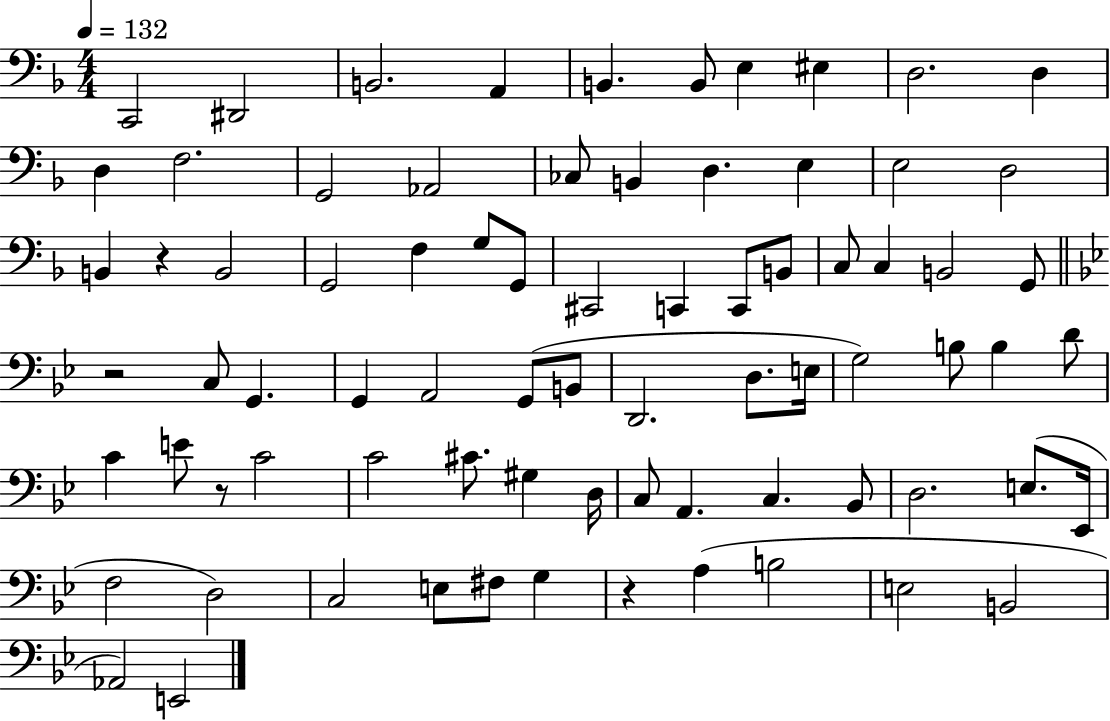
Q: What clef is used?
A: bass